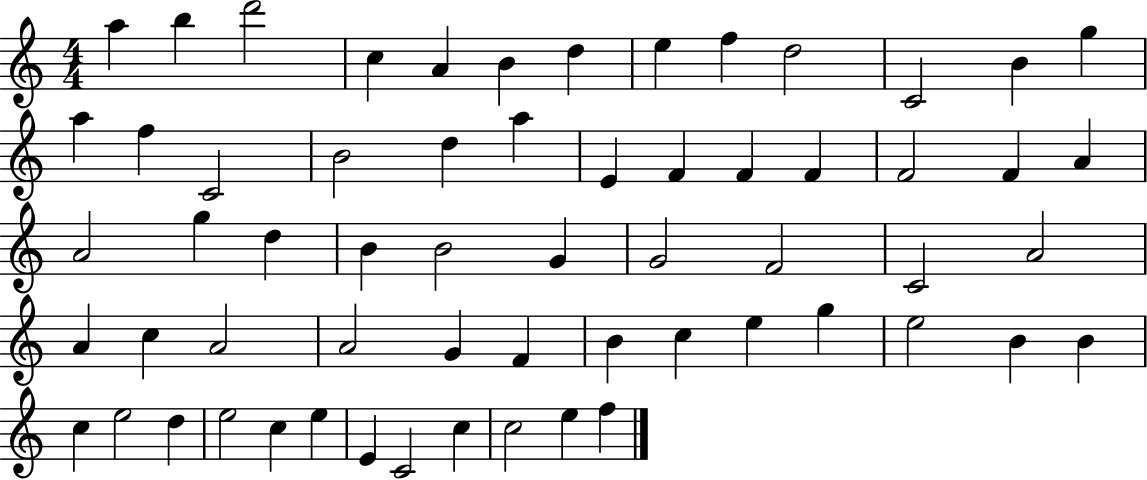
X:1
T:
M:4/4
L:1/8
K:C
a2 b2 d'4 | c2 A2 B2 d2 | e2 f2 d4 | C4 B2 g2 |
a2 f2 C4 | B4 d2 a2 | E2 F2 F2 F2 | F4 F2 A2 |
A4 g2 d2 | B2 B4 G2 | G4 F4 | C4 A4 |
A2 c2 A4 | A4 G2 F2 | B2 c2 e2 g2 | e4 B2 B2 |
c2 e4 d2 | e4 c2 e2 | E2 C4 c2 | c4 e2 f2 |]